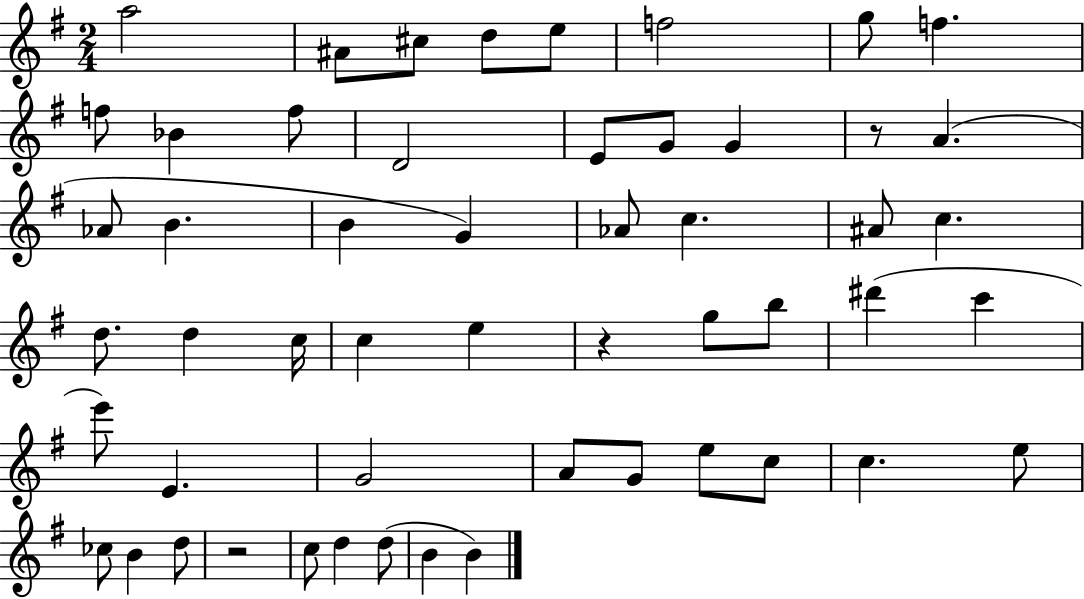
{
  \clef treble
  \numericTimeSignature
  \time 2/4
  \key g \major
  a''2 | ais'8 cis''8 d''8 e''8 | f''2 | g''8 f''4. | \break f''8 bes'4 f''8 | d'2 | e'8 g'8 g'4 | r8 a'4.( | \break aes'8 b'4. | b'4 g'4) | aes'8 c''4. | ais'8 c''4. | \break d''8. d''4 c''16 | c''4 e''4 | r4 g''8 b''8 | dis'''4( c'''4 | \break e'''8) e'4. | g'2 | a'8 g'8 e''8 c''8 | c''4. e''8 | \break ces''8 b'4 d''8 | r2 | c''8 d''4 d''8( | b'4 b'4) | \break \bar "|."
}